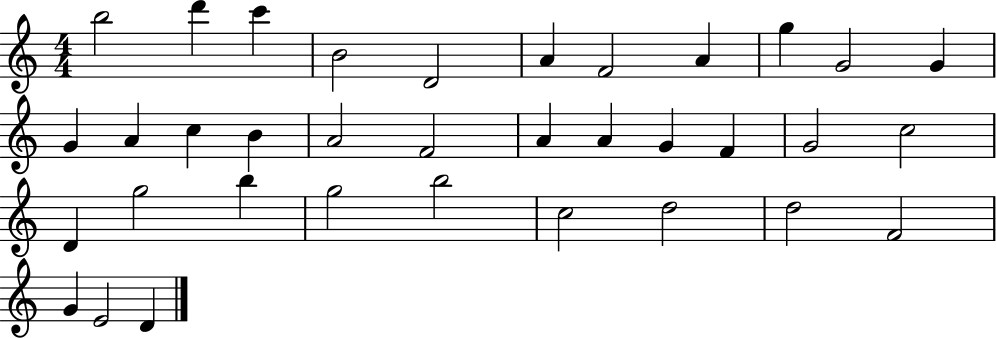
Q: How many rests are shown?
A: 0